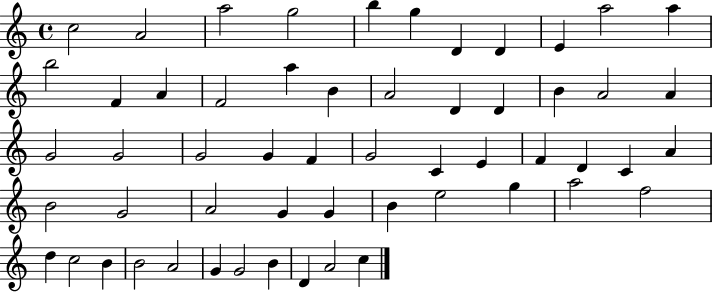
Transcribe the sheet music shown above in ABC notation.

X:1
T:
M:C
L:1/8
K:C
c4 A4 | a4 g4 | b2 g2 D2 D2 | E2 a4 a2 |
b4 F2 A2 | F4 a2 B2 | A4 D2 D2 | B2 A4 A2 |
G4 G4 | G4 G2 F2 | G4 C2 E2 | F2 D2 C2 A2 |
B4 G4 | A4 G2 G2 | B2 e4 g2 | a4 f4 |
d2 c4 B2 | B4 A4 | G2 G4 B2 | D2 A4 c2 |]